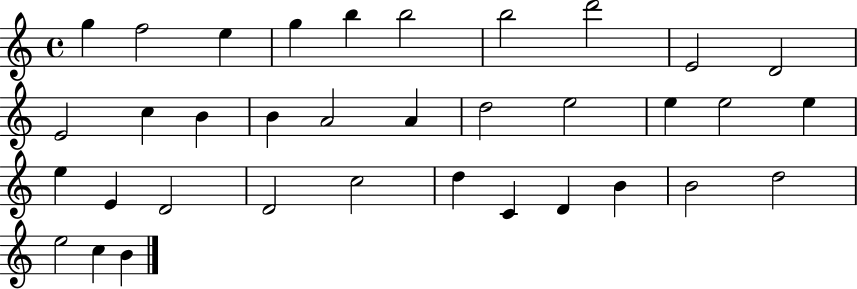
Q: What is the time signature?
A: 4/4